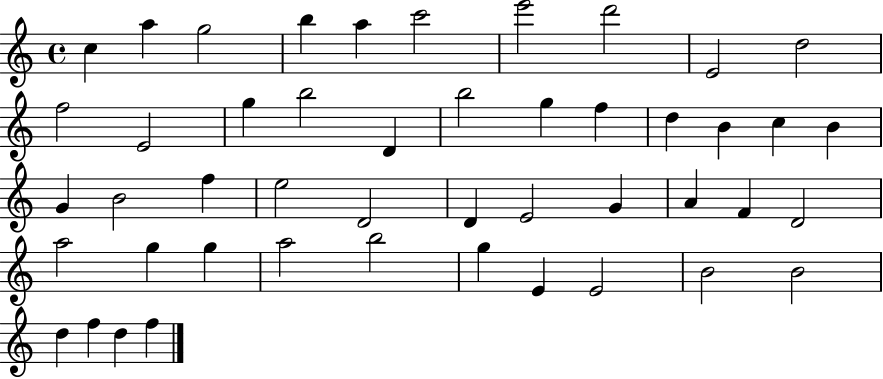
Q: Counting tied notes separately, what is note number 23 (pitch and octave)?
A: G4